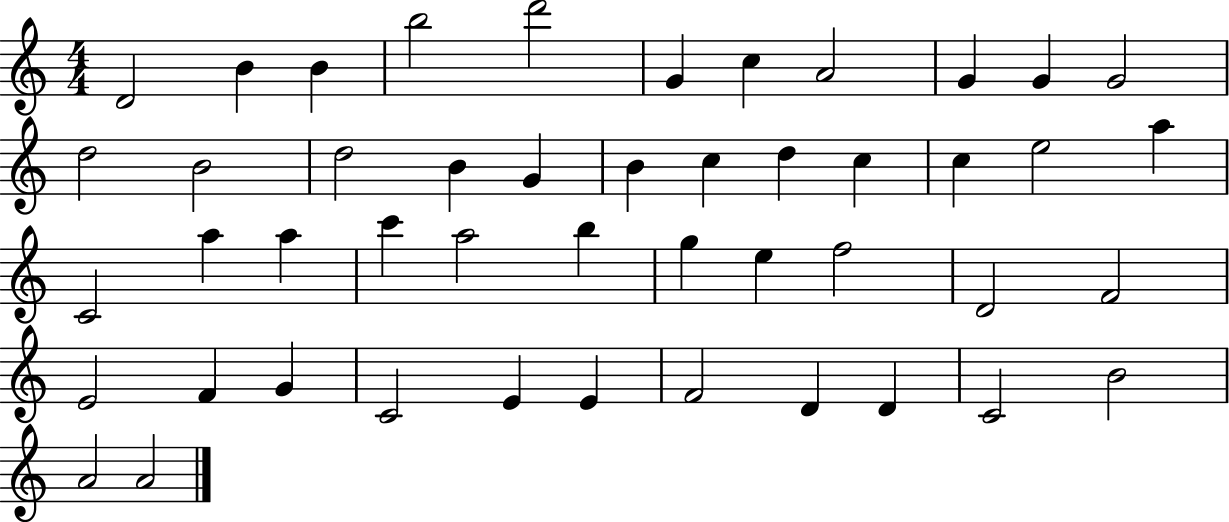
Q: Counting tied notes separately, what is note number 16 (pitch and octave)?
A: G4